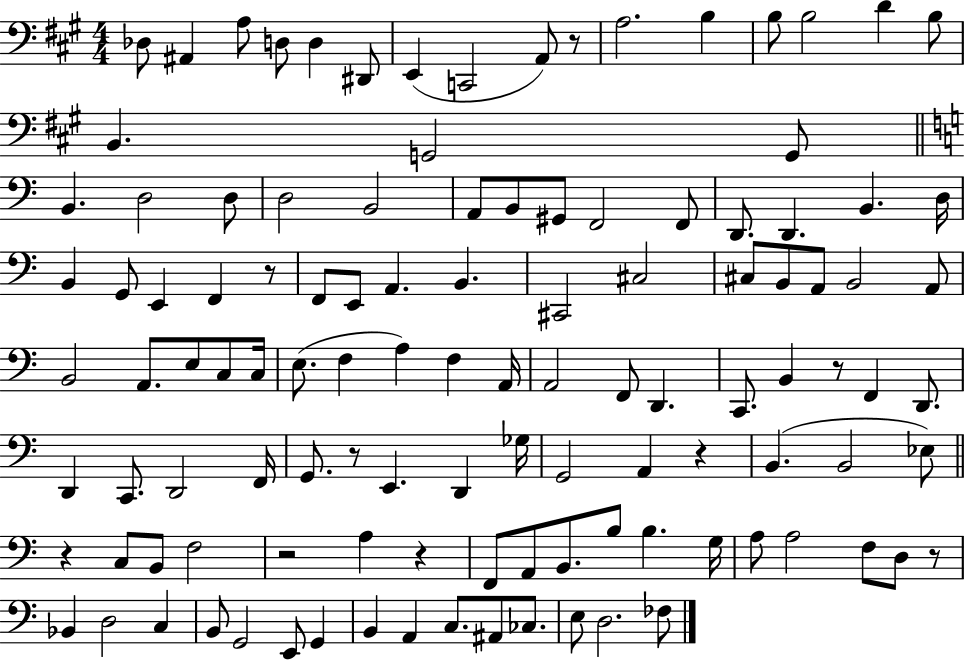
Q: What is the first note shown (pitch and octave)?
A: Db3